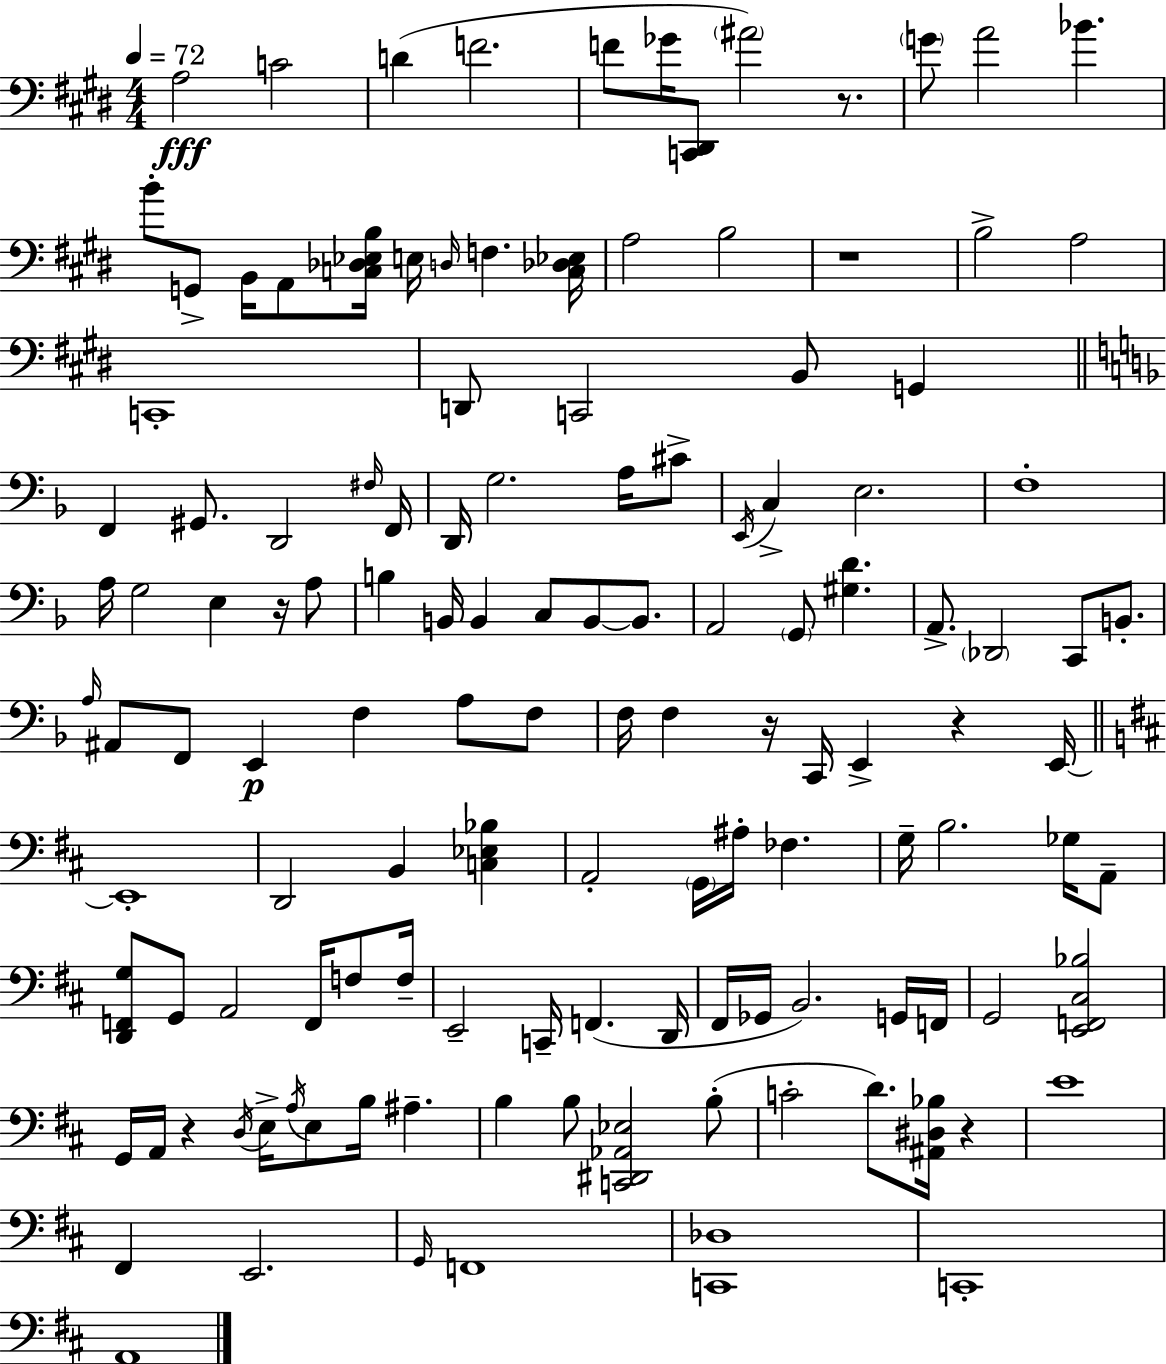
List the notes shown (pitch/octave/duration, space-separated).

A3/h C4/h D4/q F4/h. F4/e Gb4/s [C2,D#2]/e A#4/h R/e. G4/e A4/h Bb4/q. B4/e G2/e B2/s A2/e [C3,Db3,Eb3,B3]/s E3/s {D3/s} F3/q. [C3,Db3,Eb3]/s A3/h B3/h R/w B3/h A3/h C2/w D2/e C2/h B2/e G2/q F2/q G#2/e. D2/h {F#3/s} F2/s D2/s G3/h. A3/s C#4/e {E2/s} C3/q E3/h. F3/w A3/s G3/h E3/q R/s A3/e B3/q B2/s B2/q C3/e B2/e B2/e. A2/h G2/e [G#3,D4]/q. A2/e. Db2/h C2/e B2/e. {A3/s} A#2/e F2/e E2/q F3/q A3/e F3/e F3/s F3/q R/s C2/s E2/q R/q E2/s E2/w D2/h B2/q [C3,Eb3,Bb3]/q A2/h G2/s A#3/s Fb3/q. G3/s B3/h. Gb3/s A2/e [D2,F2,G3]/e G2/e A2/h F2/s F3/e F3/s E2/h C2/s F2/q. D2/s F#2/s Gb2/s B2/h. G2/s F2/s G2/h [E2,F2,C#3,Bb3]/h G2/s A2/s R/q {D3/s} E3/s {A3/s} E3/e B3/s A#3/q. B3/q B3/e [C2,D#2,Ab2,Eb3]/h B3/e C4/h D4/e. [A#2,D#3,Bb3]/s R/q E4/w F#2/q E2/h. {G2/s} F2/w [C2,Db3]/w C2/w A2/w